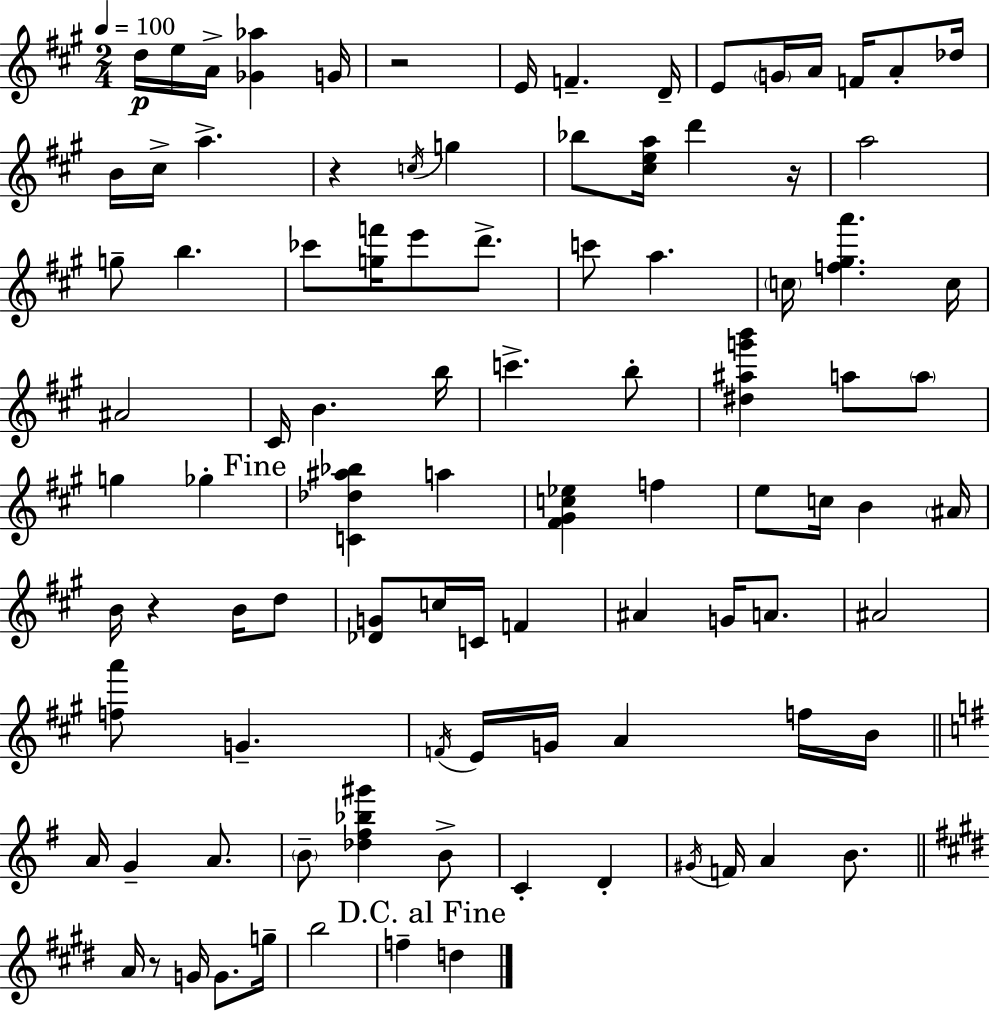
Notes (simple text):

D5/s E5/s A4/s [Gb4,Ab5]/q G4/s R/h E4/s F4/q. D4/s E4/e G4/s A4/s F4/s A4/e Db5/s B4/s C#5/s A5/q. R/q {C5/s} G5/q Bb5/e [C#5,E5,A5]/s D6/q R/s A5/h G5/e B5/q. Cb6/e [G5,F6]/s E6/e D6/e. C6/e A5/q. C5/s [F5,G#5,A6]/q. C5/s A#4/h C#4/s B4/q. B5/s C6/q. B5/e [D#5,A#5,G6,B6]/q A5/e A5/e G5/q Gb5/q [C4,Db5,A#5,Bb5]/q A5/q [F#4,G#4,C5,Eb5]/q F5/q E5/e C5/s B4/q A#4/s B4/s R/q B4/s D5/e [Db4,G4]/e C5/s C4/s F4/q A#4/q G4/s A4/e. A#4/h [F5,A6]/e G4/q. {F4/s} E4/s G4/s A4/q F5/s B4/s A4/s G4/q A4/e. B4/e [Db5,F#5,Bb5,G#6]/q B4/e C4/q D4/q {G#4/s} F4/s A4/q B4/e. A4/s R/e G4/s G4/e. G5/s B5/h F5/q D5/q